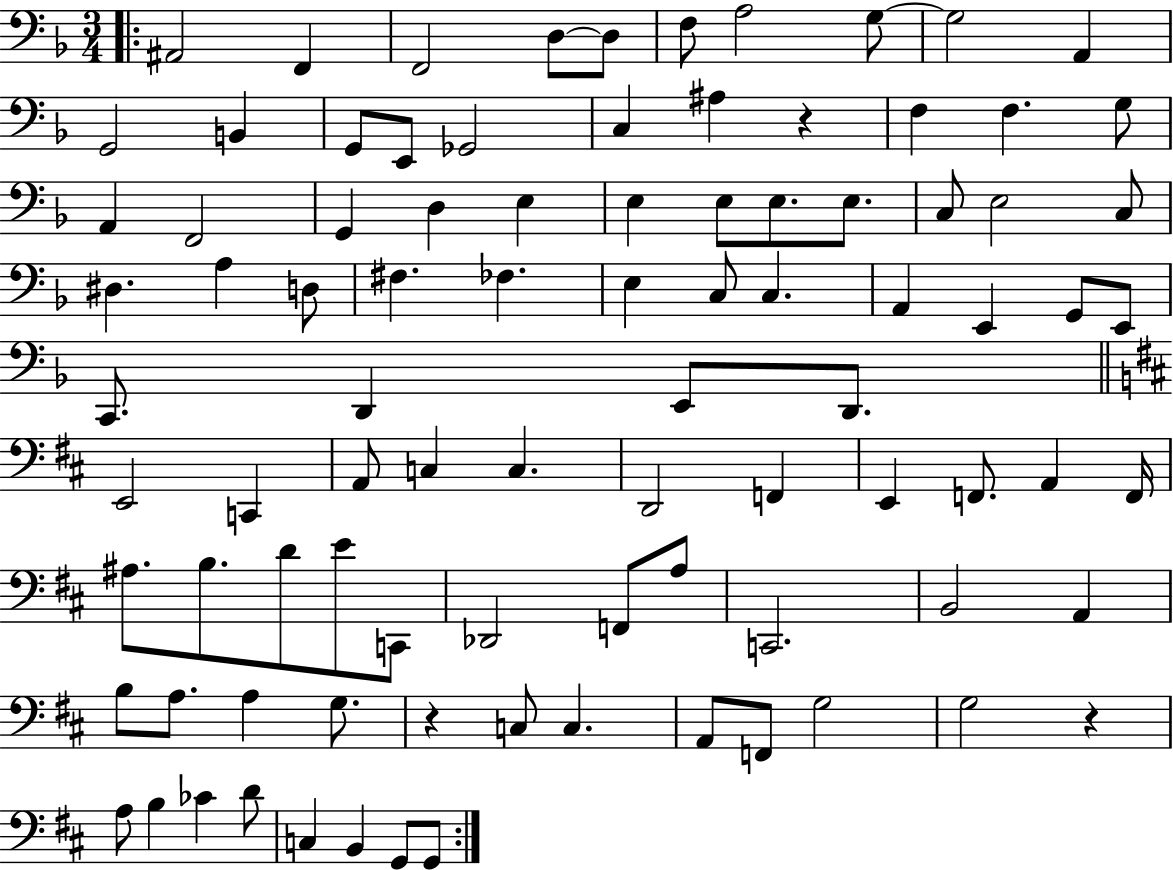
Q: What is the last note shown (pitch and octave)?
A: G2